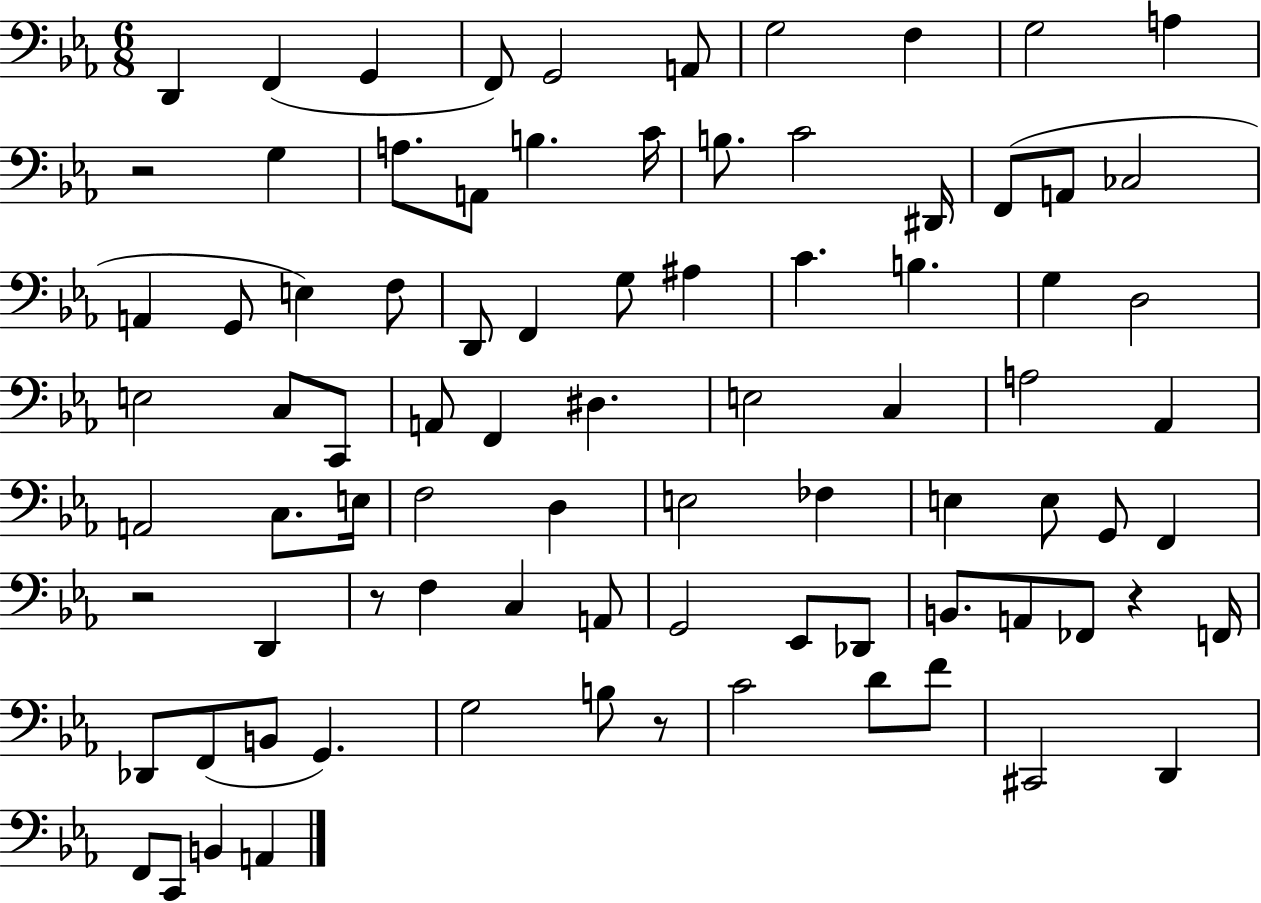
{
  \clef bass
  \numericTimeSignature
  \time 6/8
  \key ees \major
  d,4 f,4( g,4 | f,8) g,2 a,8 | g2 f4 | g2 a4 | \break r2 g4 | a8. a,8 b4. c'16 | b8. c'2 dis,16 | f,8( a,8 ces2 | \break a,4 g,8 e4) f8 | d,8 f,4 g8 ais4 | c'4. b4. | g4 d2 | \break e2 c8 c,8 | a,8 f,4 dis4. | e2 c4 | a2 aes,4 | \break a,2 c8. e16 | f2 d4 | e2 fes4 | e4 e8 g,8 f,4 | \break r2 d,4 | r8 f4 c4 a,8 | g,2 ees,8 des,8 | b,8. a,8 fes,8 r4 f,16 | \break des,8 f,8( b,8 g,4.) | g2 b8 r8 | c'2 d'8 f'8 | cis,2 d,4 | \break f,8 c,8 b,4 a,4 | \bar "|."
}